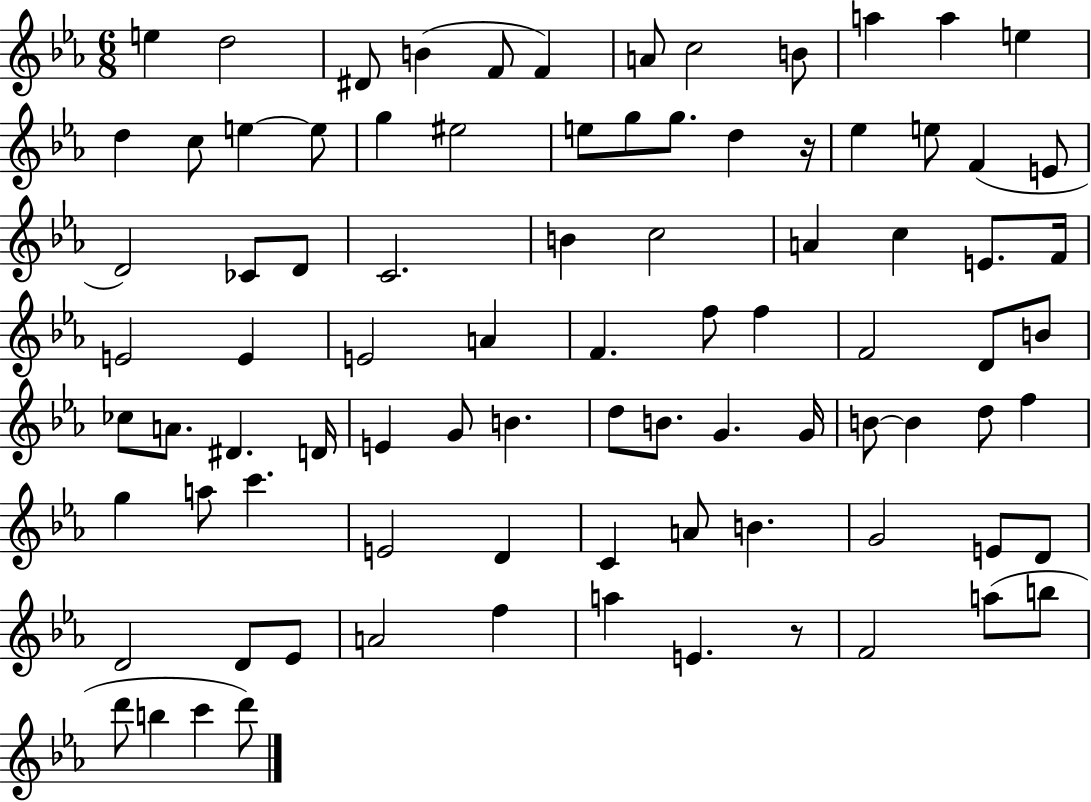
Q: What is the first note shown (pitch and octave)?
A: E5